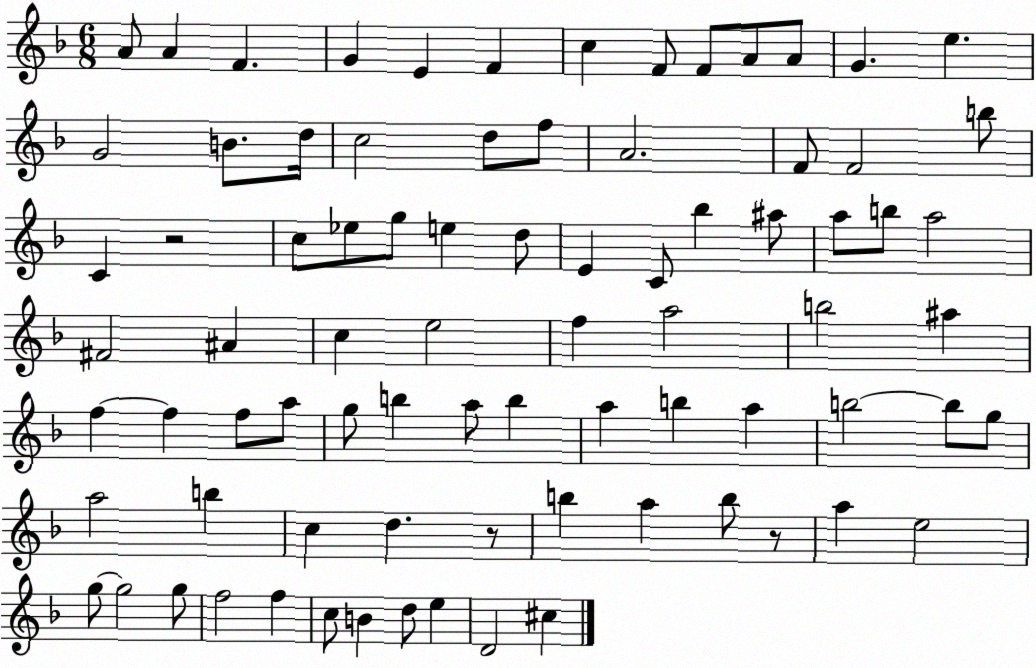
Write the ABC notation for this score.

X:1
T:
M:6/8
L:1/8
K:F
A A2 F3 | G2 E2 F2 | c2 F F A A | G3 e3 |
G4 =B3/2 d/2 | c4 d f | A6 | F F4 =b |
C2 z4 | c _e g =e2 d | E2 C b2 ^a | a =b a4 |
^F4 ^A2 | c2 e4 | f2 a4 | =b4 ^a2 |
f2- f2 f a | g =b2 a =b2 | a2 =b2 a2 | =b4- =b g |
a4 =b2 | c2 d3 z | =b2 a2 =b z | a2 e4 |
g- g4 g | f4 f2 | c =B2 d e2 | D4 ^c2 |]